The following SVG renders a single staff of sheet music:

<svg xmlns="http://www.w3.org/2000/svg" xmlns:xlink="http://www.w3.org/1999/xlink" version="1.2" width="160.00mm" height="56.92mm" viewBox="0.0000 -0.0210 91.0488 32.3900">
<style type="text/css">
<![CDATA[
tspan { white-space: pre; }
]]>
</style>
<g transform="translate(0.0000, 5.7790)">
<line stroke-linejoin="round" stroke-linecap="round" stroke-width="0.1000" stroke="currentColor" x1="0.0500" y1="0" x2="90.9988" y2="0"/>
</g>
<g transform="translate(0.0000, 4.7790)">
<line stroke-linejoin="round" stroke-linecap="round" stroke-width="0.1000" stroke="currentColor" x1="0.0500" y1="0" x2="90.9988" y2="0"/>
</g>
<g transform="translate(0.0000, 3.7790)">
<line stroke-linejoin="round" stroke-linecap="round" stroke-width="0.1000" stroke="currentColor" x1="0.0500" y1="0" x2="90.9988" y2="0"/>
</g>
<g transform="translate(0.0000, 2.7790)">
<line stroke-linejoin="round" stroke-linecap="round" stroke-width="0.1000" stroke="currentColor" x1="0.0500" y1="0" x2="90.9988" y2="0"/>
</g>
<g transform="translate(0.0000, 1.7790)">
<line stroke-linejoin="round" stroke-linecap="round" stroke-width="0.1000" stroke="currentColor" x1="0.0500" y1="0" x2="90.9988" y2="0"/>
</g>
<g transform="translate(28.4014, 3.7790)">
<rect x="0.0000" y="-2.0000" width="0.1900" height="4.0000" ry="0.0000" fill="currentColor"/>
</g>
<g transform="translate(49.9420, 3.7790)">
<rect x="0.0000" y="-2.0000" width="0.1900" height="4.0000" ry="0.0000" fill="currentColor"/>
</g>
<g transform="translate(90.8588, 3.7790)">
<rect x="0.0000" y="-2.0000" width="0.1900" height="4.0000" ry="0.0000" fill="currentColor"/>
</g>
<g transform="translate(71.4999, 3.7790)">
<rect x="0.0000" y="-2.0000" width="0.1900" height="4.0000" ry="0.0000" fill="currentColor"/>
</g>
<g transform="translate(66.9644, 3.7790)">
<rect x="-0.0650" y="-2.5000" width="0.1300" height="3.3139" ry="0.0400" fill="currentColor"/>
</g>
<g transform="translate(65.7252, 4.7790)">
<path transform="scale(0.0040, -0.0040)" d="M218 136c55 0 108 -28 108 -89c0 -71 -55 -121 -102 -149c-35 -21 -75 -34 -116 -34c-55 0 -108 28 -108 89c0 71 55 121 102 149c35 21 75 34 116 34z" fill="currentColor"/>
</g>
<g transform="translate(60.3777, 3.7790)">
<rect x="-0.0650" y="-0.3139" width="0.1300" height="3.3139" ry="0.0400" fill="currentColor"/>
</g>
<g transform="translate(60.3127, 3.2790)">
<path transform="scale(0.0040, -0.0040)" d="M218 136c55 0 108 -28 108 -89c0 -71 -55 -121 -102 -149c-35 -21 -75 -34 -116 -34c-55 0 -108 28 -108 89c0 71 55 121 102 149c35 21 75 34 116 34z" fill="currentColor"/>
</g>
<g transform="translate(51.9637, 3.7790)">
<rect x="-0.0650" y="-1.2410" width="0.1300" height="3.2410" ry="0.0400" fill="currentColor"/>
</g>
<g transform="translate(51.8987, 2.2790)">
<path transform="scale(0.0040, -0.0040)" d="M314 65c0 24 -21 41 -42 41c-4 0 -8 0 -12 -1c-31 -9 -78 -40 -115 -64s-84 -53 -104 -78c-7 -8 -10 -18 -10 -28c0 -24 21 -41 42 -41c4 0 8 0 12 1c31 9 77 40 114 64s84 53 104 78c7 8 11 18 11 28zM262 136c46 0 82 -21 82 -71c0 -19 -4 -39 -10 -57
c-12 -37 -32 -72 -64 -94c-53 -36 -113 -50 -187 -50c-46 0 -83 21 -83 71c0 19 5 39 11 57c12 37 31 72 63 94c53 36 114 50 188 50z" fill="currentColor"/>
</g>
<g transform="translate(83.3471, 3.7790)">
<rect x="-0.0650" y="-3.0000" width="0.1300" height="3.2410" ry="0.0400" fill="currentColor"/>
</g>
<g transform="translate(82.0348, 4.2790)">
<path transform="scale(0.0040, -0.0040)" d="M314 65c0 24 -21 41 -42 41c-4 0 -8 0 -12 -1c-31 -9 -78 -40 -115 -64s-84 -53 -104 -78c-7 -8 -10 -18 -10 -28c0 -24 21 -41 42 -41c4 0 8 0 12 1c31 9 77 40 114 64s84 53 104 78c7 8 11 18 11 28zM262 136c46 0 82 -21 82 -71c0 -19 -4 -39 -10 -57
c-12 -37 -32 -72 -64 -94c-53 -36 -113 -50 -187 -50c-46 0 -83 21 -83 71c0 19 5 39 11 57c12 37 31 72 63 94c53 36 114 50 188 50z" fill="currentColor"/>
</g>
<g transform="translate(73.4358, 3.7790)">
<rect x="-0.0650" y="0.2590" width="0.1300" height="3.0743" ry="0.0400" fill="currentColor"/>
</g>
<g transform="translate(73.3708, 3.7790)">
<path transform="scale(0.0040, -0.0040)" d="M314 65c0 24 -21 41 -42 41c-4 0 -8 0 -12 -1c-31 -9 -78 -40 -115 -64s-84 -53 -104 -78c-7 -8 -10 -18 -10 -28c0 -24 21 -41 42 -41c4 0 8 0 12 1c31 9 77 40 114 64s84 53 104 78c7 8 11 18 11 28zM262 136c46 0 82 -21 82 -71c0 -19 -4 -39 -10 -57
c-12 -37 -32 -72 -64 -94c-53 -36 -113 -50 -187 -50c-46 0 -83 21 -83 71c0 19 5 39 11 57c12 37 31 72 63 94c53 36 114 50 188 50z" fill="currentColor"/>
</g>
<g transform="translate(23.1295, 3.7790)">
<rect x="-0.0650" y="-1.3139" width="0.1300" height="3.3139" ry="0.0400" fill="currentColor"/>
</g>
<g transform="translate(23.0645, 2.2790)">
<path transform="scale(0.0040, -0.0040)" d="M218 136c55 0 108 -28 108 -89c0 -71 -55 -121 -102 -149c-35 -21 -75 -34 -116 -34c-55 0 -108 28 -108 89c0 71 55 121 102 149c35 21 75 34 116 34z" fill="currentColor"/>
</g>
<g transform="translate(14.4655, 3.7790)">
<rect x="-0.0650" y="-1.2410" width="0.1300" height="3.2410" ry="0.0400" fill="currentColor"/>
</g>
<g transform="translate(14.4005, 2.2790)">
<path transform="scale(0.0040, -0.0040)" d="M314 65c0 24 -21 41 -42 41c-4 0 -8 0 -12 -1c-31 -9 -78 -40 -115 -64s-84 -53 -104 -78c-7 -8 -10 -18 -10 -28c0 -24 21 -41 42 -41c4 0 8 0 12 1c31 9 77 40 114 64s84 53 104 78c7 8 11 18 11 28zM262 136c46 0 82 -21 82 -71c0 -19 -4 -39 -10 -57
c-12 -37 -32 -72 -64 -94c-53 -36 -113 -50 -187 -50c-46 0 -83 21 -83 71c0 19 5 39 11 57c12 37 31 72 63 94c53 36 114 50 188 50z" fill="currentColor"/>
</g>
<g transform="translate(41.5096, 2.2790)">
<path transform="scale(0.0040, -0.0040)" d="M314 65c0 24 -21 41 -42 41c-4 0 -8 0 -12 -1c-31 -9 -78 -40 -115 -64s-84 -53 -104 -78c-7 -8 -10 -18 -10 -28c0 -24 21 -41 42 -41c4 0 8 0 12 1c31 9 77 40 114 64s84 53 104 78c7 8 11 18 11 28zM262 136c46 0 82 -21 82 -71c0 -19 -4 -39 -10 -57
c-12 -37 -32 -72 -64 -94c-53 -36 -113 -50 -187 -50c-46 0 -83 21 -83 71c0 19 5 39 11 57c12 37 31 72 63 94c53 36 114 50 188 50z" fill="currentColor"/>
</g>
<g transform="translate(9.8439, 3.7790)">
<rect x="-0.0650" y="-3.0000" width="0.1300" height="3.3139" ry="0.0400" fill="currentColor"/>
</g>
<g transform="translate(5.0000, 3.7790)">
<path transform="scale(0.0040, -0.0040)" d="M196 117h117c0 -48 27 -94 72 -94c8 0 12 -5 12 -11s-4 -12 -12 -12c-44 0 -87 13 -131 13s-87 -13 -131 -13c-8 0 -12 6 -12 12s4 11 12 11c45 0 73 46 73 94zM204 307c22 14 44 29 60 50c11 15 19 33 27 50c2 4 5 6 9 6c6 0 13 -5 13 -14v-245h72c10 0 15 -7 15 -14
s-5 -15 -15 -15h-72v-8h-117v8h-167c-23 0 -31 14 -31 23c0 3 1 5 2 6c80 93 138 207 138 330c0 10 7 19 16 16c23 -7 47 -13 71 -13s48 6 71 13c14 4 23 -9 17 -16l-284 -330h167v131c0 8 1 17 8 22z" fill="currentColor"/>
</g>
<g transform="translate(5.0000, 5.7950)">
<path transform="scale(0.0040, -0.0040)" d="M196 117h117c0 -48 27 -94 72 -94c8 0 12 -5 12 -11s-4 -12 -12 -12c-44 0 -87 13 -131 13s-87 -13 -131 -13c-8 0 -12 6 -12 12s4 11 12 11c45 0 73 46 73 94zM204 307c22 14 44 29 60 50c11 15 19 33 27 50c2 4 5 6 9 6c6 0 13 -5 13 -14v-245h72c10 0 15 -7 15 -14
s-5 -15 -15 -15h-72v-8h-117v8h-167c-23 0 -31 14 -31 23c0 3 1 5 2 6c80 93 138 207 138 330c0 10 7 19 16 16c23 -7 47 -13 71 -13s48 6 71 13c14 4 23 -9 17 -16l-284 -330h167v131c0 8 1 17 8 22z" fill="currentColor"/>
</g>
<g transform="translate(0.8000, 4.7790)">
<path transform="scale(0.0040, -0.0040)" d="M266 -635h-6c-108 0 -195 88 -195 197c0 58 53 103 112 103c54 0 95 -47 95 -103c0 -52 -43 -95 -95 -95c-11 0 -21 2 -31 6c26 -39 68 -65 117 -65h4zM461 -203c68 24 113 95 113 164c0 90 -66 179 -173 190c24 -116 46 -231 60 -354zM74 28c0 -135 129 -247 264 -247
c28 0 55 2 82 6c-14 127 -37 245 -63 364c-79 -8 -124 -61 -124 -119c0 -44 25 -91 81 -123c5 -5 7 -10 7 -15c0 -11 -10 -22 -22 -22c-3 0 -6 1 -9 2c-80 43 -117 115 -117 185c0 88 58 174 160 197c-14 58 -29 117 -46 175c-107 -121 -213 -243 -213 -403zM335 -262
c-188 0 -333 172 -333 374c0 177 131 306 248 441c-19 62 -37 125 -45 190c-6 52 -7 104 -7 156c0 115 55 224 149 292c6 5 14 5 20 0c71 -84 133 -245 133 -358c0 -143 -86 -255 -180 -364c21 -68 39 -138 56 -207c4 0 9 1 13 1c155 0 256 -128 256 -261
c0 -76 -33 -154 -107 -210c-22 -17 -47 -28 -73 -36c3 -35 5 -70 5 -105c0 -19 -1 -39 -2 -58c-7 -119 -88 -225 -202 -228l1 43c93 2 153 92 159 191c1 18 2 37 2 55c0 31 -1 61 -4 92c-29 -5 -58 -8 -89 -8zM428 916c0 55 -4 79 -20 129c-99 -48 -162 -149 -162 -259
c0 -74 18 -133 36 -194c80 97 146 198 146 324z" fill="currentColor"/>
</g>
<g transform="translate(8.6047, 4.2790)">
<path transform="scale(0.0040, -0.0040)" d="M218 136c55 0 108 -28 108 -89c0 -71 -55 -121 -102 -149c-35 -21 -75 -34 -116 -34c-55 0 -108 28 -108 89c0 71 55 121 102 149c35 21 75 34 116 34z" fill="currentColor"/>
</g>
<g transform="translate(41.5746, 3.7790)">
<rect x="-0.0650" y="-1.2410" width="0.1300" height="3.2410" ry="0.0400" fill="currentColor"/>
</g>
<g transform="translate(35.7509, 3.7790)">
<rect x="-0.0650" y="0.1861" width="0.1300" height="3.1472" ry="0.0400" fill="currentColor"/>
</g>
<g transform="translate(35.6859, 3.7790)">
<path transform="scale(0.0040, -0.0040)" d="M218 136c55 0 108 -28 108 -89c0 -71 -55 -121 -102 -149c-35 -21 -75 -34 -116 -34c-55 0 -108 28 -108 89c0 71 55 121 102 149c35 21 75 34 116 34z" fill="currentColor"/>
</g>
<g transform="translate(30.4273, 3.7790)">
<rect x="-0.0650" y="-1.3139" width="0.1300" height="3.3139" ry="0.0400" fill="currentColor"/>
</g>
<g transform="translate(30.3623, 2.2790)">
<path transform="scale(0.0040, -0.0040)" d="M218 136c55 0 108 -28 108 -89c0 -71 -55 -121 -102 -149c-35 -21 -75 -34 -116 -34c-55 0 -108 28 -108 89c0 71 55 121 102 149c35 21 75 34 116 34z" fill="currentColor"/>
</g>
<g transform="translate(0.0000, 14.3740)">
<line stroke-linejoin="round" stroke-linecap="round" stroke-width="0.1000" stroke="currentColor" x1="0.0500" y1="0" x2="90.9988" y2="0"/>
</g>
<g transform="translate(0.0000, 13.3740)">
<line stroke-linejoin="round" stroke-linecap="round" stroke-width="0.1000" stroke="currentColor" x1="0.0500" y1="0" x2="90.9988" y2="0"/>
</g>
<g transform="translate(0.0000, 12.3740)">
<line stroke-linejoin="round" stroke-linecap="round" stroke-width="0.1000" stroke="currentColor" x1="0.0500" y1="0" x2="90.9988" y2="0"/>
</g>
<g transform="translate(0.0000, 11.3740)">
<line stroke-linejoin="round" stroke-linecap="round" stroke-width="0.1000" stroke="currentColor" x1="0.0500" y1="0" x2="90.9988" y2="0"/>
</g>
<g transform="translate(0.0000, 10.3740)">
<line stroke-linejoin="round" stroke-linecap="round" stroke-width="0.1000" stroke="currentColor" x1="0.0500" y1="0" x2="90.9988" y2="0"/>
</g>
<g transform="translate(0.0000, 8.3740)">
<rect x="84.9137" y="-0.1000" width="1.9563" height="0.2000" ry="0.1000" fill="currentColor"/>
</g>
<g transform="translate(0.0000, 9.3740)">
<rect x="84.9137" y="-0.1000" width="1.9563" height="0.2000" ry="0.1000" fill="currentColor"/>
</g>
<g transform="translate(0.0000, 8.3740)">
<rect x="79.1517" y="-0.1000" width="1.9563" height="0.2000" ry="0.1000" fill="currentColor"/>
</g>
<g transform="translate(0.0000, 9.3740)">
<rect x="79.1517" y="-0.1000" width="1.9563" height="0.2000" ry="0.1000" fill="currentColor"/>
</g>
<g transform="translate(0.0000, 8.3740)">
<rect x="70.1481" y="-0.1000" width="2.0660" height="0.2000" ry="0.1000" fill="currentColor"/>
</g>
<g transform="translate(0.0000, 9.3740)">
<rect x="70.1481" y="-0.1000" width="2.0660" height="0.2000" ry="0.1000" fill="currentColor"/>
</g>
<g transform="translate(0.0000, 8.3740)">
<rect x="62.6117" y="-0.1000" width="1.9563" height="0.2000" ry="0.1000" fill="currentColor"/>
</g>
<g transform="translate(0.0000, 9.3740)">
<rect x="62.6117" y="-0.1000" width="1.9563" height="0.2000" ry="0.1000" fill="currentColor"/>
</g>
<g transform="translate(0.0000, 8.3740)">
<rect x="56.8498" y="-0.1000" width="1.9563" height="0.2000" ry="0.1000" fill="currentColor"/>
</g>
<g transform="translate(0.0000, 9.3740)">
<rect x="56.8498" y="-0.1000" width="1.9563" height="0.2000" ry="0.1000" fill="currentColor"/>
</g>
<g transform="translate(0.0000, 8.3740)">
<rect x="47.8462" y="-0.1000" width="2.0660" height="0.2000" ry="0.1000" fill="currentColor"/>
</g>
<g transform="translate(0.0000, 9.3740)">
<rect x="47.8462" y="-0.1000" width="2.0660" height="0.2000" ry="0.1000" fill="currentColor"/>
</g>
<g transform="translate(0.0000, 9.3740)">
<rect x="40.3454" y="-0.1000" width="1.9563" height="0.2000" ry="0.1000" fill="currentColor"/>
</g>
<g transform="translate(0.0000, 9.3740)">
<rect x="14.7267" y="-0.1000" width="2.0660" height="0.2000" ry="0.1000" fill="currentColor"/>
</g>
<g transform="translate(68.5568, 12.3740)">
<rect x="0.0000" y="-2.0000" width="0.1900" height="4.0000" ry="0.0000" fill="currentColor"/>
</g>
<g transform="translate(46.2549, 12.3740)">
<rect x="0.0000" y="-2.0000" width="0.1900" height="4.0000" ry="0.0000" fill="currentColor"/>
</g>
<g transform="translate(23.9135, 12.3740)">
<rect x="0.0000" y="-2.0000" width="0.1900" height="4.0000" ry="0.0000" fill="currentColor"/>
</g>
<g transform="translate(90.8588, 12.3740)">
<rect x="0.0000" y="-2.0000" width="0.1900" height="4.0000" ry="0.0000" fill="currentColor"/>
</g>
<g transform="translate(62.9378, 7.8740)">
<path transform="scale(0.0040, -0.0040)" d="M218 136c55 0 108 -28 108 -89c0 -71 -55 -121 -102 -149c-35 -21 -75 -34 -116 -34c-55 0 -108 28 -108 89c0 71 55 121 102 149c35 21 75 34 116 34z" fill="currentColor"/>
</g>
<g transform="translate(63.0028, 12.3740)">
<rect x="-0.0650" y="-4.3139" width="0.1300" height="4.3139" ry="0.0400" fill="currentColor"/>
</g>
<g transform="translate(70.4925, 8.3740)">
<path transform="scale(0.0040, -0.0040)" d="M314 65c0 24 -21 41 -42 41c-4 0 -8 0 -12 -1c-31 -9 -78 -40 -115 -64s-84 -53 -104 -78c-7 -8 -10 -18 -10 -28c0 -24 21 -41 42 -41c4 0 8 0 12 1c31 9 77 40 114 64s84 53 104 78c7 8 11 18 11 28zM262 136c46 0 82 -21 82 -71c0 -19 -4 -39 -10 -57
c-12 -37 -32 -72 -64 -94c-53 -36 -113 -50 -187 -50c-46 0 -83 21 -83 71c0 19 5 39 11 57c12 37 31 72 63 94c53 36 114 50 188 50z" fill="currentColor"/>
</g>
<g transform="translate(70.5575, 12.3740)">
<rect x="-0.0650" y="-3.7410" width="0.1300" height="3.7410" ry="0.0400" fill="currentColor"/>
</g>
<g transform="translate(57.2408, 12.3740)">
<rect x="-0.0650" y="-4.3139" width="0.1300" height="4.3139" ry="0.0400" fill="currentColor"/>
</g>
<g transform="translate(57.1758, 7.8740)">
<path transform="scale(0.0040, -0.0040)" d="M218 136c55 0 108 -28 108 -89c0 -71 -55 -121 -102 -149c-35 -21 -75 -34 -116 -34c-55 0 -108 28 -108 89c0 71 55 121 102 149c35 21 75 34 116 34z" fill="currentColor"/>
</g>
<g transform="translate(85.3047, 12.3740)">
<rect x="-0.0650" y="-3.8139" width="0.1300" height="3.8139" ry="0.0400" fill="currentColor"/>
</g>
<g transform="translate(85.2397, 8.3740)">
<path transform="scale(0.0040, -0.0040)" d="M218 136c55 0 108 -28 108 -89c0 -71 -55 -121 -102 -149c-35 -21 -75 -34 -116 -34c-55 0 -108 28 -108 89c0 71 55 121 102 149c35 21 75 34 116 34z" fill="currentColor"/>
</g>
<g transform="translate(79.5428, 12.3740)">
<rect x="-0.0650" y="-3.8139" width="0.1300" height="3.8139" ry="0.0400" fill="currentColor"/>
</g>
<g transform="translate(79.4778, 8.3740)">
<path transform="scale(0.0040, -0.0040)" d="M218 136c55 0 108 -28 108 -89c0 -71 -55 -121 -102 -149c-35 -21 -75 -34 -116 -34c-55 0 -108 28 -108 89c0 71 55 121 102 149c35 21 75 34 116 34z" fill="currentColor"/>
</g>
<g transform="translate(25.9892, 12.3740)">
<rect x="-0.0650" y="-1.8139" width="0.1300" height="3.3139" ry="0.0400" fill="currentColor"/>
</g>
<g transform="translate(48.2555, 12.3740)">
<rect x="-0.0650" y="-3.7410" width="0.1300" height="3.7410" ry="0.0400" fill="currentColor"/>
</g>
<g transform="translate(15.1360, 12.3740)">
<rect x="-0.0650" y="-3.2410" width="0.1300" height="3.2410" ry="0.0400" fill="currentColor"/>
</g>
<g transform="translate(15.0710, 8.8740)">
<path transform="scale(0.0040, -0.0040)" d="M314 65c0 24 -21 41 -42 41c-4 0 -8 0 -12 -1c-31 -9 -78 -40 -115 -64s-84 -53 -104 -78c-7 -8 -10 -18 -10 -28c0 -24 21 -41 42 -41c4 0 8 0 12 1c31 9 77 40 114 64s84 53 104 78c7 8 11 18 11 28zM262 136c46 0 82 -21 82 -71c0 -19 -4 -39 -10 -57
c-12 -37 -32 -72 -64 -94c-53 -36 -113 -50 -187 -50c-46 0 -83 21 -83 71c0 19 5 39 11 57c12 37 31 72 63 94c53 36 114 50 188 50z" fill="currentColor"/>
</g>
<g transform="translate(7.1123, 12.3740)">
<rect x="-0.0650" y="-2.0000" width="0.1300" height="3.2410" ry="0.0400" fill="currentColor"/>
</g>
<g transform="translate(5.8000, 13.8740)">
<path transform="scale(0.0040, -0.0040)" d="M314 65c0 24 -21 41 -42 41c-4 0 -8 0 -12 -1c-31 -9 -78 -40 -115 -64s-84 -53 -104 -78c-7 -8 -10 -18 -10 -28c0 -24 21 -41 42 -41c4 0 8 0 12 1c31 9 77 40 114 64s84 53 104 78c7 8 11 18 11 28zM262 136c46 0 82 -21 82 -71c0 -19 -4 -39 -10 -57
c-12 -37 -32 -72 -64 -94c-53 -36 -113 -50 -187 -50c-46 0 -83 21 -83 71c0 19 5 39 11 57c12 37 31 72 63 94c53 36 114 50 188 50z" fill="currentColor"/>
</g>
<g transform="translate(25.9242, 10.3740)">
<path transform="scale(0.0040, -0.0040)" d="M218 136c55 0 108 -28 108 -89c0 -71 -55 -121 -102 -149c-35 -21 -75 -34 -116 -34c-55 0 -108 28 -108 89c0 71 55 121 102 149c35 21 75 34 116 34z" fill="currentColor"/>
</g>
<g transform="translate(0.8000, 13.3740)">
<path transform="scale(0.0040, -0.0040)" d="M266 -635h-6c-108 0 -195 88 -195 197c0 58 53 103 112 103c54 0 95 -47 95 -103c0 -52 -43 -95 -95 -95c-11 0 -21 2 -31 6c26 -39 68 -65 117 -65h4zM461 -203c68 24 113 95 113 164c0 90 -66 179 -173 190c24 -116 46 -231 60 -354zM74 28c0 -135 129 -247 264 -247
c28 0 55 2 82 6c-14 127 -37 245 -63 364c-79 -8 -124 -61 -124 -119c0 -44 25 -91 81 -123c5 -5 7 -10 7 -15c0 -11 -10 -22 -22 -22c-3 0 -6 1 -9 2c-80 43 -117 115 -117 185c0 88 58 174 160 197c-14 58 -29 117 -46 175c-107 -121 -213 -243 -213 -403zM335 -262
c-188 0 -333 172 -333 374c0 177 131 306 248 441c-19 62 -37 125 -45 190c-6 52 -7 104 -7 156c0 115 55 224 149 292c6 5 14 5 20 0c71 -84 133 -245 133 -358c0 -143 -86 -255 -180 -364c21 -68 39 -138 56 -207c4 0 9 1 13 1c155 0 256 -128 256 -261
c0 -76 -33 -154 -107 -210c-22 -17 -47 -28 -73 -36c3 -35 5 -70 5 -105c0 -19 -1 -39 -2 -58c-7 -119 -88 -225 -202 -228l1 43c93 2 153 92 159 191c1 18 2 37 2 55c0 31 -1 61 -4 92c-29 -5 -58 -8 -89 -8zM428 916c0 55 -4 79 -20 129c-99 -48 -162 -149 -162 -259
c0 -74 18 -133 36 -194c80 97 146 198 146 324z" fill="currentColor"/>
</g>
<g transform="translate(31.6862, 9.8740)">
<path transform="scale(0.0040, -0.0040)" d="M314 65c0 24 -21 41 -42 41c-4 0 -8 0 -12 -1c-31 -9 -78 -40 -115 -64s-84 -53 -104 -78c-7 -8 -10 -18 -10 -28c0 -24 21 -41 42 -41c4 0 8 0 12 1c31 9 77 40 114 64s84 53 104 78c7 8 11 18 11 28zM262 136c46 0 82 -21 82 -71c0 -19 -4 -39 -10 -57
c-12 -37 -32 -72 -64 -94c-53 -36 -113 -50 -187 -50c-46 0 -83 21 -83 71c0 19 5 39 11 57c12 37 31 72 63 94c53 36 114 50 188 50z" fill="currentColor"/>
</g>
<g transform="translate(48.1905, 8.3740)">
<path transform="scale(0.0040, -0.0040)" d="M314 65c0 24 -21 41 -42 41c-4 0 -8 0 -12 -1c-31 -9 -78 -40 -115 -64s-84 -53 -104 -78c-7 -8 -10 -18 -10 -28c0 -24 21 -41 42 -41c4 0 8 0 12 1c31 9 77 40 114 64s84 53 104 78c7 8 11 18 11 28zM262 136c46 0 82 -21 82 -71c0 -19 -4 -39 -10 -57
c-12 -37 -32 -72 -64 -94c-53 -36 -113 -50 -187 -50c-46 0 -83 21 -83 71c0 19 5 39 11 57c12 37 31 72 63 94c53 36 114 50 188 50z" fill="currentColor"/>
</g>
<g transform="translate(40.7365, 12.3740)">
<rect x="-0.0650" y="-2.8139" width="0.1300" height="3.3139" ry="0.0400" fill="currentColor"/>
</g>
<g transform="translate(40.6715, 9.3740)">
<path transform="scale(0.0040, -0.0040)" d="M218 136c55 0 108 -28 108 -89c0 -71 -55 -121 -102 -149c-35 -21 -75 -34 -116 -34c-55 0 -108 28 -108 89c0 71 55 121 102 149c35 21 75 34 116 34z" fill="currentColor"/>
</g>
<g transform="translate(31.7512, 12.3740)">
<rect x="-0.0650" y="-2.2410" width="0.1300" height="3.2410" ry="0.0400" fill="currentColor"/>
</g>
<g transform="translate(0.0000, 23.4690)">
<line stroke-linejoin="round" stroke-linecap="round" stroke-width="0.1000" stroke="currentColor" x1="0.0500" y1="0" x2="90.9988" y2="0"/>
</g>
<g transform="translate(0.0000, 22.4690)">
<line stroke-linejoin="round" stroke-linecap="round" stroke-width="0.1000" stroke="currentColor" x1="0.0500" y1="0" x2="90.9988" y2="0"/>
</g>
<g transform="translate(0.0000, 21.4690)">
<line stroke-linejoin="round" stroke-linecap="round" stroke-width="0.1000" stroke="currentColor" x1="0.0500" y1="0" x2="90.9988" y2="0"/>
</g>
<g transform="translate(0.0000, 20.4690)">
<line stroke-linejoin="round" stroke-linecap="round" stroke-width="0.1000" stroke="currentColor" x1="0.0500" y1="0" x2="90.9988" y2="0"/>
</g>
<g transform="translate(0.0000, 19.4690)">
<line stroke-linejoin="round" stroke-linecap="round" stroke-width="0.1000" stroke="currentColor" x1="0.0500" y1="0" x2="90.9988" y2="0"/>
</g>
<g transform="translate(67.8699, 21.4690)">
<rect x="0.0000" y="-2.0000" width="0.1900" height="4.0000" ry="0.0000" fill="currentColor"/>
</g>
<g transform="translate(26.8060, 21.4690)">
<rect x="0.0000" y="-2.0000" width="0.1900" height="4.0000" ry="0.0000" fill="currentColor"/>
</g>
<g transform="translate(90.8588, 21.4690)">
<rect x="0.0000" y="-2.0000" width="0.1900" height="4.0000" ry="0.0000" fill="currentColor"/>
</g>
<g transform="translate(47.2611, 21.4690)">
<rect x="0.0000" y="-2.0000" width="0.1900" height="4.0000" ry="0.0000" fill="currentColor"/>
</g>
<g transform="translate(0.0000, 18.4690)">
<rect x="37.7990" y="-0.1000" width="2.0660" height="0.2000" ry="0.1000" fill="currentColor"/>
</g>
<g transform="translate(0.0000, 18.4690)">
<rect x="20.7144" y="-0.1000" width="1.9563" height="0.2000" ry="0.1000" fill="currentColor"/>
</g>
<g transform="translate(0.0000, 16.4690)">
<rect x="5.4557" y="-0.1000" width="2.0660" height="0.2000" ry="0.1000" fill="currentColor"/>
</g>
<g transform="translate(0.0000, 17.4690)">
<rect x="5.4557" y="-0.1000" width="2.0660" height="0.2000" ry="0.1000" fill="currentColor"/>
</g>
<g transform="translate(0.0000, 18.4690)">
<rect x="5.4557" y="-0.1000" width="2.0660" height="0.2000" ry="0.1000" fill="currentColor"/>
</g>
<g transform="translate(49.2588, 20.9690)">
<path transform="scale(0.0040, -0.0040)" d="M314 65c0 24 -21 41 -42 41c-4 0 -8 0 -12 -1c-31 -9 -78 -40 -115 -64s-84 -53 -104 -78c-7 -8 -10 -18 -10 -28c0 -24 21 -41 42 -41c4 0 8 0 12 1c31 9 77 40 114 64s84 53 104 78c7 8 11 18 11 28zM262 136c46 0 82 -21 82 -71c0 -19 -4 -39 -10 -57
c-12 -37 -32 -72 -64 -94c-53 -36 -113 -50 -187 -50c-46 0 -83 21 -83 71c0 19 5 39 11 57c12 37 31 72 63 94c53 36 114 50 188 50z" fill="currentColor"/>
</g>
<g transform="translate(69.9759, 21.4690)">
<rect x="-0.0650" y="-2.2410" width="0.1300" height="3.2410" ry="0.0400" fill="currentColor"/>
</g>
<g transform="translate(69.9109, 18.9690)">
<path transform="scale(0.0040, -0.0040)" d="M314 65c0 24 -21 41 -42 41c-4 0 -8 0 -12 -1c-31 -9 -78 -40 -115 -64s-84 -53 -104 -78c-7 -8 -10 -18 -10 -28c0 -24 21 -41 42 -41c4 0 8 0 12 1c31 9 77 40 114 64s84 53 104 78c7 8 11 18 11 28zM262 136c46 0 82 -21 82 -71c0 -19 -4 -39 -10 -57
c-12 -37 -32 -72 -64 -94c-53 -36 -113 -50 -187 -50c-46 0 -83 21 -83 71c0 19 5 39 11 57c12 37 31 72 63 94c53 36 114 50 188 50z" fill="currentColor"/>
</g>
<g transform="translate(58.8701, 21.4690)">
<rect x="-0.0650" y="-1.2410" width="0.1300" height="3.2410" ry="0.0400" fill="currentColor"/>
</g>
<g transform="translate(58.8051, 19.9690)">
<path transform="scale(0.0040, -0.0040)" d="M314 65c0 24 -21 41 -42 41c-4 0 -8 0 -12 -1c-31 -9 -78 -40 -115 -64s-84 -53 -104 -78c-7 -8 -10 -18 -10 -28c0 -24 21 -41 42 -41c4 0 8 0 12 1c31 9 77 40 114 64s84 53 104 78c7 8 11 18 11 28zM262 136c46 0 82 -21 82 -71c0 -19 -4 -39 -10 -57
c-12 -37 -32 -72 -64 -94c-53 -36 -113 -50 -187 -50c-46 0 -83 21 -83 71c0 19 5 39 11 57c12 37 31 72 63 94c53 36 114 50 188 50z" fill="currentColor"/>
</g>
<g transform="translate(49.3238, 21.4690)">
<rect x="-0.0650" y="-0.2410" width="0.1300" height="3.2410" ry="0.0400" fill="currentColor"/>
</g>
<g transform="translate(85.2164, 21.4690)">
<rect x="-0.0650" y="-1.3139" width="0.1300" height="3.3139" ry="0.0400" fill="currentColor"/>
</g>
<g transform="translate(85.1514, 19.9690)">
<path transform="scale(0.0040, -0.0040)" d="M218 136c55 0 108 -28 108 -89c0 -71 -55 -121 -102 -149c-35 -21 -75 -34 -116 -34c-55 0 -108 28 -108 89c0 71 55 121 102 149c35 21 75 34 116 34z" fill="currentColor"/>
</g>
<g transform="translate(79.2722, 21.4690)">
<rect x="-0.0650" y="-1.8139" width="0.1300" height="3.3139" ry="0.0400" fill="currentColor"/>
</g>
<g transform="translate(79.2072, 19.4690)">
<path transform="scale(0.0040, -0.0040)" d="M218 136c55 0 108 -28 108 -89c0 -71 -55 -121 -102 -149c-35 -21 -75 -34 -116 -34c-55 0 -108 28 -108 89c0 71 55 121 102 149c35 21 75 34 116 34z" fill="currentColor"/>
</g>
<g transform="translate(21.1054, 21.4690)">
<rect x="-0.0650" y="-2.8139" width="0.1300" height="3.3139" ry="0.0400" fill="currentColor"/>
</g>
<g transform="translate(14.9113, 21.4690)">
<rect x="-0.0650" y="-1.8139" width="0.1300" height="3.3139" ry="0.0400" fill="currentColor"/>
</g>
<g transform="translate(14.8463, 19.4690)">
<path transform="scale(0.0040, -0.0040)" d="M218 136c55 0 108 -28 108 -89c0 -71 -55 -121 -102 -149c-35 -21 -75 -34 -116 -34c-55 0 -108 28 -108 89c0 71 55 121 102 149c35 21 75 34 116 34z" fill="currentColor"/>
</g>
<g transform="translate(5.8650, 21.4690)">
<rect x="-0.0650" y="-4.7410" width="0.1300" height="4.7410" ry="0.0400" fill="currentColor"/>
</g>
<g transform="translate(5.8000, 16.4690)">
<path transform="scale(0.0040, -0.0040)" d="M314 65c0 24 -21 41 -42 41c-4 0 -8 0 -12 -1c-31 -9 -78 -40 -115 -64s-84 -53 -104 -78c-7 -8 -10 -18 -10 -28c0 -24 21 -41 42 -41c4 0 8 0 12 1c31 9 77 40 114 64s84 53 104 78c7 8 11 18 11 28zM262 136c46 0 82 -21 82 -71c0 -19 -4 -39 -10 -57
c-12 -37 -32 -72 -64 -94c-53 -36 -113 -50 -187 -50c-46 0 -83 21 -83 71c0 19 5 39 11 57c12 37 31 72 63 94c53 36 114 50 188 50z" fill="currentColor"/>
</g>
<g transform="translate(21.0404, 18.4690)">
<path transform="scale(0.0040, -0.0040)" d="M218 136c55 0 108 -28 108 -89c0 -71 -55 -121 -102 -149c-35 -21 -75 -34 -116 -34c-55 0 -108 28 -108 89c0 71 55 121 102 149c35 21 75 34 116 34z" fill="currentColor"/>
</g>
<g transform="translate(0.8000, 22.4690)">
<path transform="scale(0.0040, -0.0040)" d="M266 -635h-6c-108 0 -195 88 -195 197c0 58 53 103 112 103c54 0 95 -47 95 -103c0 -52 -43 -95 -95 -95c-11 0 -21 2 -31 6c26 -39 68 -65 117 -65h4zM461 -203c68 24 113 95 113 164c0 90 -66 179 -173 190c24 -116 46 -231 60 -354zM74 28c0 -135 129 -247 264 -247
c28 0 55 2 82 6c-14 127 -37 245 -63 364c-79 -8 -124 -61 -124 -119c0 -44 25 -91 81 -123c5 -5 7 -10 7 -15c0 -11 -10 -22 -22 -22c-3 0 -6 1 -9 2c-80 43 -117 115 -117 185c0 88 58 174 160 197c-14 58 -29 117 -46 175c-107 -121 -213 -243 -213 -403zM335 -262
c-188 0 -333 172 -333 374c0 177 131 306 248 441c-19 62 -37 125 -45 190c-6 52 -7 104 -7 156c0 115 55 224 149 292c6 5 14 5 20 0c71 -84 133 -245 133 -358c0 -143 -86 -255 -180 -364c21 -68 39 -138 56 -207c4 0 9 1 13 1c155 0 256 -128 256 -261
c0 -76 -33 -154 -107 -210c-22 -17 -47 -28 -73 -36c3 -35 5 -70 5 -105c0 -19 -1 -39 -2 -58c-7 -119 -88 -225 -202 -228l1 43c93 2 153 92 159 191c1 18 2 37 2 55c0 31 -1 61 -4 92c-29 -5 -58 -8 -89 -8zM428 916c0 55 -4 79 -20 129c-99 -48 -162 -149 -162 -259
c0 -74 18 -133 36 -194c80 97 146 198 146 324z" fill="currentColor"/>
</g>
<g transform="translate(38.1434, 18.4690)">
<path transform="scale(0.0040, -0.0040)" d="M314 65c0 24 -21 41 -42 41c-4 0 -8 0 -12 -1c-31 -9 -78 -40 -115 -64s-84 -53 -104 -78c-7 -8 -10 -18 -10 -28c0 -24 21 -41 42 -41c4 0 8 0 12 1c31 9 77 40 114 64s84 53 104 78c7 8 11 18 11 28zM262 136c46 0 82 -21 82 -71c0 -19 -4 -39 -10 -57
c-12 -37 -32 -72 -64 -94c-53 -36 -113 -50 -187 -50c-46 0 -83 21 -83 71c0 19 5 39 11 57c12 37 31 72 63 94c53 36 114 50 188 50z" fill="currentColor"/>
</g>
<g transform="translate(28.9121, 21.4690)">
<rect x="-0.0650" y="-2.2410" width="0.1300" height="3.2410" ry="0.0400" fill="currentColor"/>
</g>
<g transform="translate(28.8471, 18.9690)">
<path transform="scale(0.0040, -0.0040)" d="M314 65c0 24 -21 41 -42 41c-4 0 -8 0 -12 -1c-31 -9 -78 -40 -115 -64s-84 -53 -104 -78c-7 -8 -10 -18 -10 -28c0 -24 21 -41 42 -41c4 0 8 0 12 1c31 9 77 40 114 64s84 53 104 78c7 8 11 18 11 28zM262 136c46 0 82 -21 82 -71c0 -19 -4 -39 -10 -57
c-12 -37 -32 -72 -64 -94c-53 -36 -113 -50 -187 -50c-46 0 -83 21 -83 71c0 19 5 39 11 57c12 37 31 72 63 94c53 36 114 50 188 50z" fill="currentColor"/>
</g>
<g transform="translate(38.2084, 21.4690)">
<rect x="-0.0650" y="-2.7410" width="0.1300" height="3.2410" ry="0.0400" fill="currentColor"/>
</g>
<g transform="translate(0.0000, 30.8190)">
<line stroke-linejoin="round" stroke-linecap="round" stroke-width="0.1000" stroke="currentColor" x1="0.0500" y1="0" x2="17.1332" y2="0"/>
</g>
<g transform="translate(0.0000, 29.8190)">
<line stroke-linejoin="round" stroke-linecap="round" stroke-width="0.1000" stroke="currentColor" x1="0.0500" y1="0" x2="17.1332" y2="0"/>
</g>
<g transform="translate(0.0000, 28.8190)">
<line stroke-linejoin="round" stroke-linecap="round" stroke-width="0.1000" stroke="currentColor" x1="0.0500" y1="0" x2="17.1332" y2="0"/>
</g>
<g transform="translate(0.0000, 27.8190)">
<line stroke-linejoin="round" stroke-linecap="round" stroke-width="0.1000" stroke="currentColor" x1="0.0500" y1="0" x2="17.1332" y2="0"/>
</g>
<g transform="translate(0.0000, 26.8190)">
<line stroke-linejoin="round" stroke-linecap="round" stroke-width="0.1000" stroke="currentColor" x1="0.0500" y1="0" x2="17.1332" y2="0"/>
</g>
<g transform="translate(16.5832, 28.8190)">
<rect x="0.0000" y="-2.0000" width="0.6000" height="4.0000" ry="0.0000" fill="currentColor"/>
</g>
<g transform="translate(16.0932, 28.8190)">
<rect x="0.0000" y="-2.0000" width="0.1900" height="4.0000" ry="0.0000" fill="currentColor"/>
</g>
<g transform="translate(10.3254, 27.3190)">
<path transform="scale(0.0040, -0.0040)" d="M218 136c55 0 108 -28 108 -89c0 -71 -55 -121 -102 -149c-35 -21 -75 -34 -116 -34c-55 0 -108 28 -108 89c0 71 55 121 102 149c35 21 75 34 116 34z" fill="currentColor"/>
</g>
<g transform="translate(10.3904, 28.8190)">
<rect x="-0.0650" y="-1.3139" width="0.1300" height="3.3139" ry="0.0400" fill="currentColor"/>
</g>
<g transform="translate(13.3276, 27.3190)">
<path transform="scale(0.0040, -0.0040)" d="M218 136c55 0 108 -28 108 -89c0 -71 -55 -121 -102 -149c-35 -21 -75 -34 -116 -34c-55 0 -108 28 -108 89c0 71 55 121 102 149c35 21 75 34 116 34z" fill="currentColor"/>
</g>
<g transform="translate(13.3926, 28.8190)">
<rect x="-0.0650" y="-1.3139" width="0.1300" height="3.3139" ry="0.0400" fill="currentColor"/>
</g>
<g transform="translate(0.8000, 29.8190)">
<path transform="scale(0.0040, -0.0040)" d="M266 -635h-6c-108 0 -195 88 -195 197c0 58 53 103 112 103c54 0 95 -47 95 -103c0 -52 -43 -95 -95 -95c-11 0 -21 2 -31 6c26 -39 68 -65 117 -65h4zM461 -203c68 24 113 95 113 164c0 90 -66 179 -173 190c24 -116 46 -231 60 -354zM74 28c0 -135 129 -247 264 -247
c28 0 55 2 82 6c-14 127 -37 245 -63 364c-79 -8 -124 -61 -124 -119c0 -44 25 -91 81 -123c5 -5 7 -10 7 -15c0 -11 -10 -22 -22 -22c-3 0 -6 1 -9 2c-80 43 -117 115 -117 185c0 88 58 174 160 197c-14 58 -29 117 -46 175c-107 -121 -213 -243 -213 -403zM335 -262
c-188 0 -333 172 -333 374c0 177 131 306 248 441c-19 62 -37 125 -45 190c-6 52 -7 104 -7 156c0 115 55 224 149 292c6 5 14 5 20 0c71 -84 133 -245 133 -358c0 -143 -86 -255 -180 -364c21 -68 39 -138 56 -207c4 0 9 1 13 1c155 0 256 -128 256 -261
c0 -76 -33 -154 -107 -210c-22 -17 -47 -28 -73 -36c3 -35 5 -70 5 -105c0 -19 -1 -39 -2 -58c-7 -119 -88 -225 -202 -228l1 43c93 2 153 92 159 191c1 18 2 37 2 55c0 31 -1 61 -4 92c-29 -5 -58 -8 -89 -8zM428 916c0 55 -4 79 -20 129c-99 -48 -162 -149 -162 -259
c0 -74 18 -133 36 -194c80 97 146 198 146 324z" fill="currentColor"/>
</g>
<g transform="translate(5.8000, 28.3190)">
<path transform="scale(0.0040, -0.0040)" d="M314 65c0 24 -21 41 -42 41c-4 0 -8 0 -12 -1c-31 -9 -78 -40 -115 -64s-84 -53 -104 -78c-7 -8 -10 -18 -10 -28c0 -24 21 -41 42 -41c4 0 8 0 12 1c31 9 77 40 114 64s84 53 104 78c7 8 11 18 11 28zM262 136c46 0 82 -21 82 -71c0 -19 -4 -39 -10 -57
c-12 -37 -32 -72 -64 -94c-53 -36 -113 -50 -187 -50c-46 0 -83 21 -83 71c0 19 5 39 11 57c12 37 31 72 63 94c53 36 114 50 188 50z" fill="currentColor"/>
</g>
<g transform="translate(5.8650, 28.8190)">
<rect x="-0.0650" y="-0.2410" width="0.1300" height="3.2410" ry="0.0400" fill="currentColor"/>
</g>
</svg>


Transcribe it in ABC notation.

X:1
T:
M:4/4
L:1/8
K:C
A2 e4 e2 | e2 B2 e4 | e4 c2 G2 | B4 A4 |
F4 b4 | f2 g4 a2 | c'4 d'2 d'2 | c'4 c'2 c'2 |
e'4 f2 a2 | g4 a4 | c4 e4 | g4 f2 e2 |
c4 e2 e2 |]